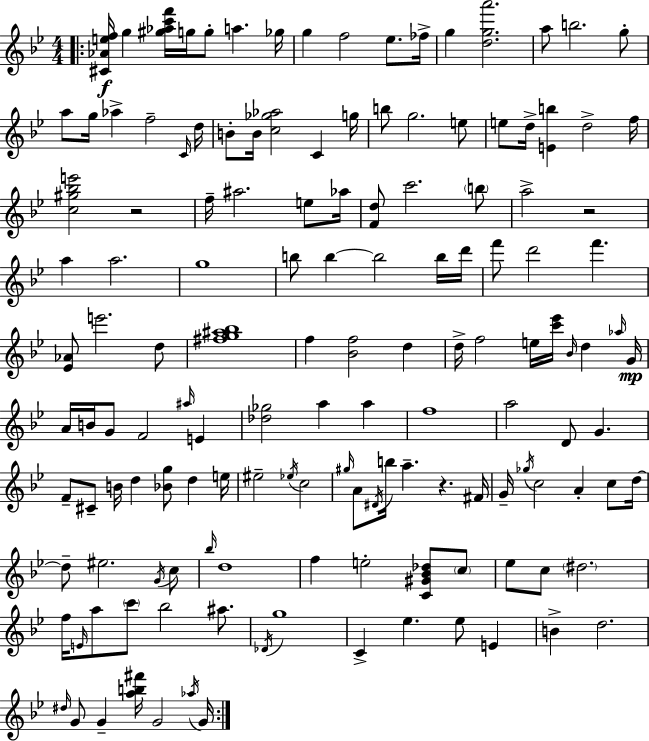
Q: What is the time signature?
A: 4/4